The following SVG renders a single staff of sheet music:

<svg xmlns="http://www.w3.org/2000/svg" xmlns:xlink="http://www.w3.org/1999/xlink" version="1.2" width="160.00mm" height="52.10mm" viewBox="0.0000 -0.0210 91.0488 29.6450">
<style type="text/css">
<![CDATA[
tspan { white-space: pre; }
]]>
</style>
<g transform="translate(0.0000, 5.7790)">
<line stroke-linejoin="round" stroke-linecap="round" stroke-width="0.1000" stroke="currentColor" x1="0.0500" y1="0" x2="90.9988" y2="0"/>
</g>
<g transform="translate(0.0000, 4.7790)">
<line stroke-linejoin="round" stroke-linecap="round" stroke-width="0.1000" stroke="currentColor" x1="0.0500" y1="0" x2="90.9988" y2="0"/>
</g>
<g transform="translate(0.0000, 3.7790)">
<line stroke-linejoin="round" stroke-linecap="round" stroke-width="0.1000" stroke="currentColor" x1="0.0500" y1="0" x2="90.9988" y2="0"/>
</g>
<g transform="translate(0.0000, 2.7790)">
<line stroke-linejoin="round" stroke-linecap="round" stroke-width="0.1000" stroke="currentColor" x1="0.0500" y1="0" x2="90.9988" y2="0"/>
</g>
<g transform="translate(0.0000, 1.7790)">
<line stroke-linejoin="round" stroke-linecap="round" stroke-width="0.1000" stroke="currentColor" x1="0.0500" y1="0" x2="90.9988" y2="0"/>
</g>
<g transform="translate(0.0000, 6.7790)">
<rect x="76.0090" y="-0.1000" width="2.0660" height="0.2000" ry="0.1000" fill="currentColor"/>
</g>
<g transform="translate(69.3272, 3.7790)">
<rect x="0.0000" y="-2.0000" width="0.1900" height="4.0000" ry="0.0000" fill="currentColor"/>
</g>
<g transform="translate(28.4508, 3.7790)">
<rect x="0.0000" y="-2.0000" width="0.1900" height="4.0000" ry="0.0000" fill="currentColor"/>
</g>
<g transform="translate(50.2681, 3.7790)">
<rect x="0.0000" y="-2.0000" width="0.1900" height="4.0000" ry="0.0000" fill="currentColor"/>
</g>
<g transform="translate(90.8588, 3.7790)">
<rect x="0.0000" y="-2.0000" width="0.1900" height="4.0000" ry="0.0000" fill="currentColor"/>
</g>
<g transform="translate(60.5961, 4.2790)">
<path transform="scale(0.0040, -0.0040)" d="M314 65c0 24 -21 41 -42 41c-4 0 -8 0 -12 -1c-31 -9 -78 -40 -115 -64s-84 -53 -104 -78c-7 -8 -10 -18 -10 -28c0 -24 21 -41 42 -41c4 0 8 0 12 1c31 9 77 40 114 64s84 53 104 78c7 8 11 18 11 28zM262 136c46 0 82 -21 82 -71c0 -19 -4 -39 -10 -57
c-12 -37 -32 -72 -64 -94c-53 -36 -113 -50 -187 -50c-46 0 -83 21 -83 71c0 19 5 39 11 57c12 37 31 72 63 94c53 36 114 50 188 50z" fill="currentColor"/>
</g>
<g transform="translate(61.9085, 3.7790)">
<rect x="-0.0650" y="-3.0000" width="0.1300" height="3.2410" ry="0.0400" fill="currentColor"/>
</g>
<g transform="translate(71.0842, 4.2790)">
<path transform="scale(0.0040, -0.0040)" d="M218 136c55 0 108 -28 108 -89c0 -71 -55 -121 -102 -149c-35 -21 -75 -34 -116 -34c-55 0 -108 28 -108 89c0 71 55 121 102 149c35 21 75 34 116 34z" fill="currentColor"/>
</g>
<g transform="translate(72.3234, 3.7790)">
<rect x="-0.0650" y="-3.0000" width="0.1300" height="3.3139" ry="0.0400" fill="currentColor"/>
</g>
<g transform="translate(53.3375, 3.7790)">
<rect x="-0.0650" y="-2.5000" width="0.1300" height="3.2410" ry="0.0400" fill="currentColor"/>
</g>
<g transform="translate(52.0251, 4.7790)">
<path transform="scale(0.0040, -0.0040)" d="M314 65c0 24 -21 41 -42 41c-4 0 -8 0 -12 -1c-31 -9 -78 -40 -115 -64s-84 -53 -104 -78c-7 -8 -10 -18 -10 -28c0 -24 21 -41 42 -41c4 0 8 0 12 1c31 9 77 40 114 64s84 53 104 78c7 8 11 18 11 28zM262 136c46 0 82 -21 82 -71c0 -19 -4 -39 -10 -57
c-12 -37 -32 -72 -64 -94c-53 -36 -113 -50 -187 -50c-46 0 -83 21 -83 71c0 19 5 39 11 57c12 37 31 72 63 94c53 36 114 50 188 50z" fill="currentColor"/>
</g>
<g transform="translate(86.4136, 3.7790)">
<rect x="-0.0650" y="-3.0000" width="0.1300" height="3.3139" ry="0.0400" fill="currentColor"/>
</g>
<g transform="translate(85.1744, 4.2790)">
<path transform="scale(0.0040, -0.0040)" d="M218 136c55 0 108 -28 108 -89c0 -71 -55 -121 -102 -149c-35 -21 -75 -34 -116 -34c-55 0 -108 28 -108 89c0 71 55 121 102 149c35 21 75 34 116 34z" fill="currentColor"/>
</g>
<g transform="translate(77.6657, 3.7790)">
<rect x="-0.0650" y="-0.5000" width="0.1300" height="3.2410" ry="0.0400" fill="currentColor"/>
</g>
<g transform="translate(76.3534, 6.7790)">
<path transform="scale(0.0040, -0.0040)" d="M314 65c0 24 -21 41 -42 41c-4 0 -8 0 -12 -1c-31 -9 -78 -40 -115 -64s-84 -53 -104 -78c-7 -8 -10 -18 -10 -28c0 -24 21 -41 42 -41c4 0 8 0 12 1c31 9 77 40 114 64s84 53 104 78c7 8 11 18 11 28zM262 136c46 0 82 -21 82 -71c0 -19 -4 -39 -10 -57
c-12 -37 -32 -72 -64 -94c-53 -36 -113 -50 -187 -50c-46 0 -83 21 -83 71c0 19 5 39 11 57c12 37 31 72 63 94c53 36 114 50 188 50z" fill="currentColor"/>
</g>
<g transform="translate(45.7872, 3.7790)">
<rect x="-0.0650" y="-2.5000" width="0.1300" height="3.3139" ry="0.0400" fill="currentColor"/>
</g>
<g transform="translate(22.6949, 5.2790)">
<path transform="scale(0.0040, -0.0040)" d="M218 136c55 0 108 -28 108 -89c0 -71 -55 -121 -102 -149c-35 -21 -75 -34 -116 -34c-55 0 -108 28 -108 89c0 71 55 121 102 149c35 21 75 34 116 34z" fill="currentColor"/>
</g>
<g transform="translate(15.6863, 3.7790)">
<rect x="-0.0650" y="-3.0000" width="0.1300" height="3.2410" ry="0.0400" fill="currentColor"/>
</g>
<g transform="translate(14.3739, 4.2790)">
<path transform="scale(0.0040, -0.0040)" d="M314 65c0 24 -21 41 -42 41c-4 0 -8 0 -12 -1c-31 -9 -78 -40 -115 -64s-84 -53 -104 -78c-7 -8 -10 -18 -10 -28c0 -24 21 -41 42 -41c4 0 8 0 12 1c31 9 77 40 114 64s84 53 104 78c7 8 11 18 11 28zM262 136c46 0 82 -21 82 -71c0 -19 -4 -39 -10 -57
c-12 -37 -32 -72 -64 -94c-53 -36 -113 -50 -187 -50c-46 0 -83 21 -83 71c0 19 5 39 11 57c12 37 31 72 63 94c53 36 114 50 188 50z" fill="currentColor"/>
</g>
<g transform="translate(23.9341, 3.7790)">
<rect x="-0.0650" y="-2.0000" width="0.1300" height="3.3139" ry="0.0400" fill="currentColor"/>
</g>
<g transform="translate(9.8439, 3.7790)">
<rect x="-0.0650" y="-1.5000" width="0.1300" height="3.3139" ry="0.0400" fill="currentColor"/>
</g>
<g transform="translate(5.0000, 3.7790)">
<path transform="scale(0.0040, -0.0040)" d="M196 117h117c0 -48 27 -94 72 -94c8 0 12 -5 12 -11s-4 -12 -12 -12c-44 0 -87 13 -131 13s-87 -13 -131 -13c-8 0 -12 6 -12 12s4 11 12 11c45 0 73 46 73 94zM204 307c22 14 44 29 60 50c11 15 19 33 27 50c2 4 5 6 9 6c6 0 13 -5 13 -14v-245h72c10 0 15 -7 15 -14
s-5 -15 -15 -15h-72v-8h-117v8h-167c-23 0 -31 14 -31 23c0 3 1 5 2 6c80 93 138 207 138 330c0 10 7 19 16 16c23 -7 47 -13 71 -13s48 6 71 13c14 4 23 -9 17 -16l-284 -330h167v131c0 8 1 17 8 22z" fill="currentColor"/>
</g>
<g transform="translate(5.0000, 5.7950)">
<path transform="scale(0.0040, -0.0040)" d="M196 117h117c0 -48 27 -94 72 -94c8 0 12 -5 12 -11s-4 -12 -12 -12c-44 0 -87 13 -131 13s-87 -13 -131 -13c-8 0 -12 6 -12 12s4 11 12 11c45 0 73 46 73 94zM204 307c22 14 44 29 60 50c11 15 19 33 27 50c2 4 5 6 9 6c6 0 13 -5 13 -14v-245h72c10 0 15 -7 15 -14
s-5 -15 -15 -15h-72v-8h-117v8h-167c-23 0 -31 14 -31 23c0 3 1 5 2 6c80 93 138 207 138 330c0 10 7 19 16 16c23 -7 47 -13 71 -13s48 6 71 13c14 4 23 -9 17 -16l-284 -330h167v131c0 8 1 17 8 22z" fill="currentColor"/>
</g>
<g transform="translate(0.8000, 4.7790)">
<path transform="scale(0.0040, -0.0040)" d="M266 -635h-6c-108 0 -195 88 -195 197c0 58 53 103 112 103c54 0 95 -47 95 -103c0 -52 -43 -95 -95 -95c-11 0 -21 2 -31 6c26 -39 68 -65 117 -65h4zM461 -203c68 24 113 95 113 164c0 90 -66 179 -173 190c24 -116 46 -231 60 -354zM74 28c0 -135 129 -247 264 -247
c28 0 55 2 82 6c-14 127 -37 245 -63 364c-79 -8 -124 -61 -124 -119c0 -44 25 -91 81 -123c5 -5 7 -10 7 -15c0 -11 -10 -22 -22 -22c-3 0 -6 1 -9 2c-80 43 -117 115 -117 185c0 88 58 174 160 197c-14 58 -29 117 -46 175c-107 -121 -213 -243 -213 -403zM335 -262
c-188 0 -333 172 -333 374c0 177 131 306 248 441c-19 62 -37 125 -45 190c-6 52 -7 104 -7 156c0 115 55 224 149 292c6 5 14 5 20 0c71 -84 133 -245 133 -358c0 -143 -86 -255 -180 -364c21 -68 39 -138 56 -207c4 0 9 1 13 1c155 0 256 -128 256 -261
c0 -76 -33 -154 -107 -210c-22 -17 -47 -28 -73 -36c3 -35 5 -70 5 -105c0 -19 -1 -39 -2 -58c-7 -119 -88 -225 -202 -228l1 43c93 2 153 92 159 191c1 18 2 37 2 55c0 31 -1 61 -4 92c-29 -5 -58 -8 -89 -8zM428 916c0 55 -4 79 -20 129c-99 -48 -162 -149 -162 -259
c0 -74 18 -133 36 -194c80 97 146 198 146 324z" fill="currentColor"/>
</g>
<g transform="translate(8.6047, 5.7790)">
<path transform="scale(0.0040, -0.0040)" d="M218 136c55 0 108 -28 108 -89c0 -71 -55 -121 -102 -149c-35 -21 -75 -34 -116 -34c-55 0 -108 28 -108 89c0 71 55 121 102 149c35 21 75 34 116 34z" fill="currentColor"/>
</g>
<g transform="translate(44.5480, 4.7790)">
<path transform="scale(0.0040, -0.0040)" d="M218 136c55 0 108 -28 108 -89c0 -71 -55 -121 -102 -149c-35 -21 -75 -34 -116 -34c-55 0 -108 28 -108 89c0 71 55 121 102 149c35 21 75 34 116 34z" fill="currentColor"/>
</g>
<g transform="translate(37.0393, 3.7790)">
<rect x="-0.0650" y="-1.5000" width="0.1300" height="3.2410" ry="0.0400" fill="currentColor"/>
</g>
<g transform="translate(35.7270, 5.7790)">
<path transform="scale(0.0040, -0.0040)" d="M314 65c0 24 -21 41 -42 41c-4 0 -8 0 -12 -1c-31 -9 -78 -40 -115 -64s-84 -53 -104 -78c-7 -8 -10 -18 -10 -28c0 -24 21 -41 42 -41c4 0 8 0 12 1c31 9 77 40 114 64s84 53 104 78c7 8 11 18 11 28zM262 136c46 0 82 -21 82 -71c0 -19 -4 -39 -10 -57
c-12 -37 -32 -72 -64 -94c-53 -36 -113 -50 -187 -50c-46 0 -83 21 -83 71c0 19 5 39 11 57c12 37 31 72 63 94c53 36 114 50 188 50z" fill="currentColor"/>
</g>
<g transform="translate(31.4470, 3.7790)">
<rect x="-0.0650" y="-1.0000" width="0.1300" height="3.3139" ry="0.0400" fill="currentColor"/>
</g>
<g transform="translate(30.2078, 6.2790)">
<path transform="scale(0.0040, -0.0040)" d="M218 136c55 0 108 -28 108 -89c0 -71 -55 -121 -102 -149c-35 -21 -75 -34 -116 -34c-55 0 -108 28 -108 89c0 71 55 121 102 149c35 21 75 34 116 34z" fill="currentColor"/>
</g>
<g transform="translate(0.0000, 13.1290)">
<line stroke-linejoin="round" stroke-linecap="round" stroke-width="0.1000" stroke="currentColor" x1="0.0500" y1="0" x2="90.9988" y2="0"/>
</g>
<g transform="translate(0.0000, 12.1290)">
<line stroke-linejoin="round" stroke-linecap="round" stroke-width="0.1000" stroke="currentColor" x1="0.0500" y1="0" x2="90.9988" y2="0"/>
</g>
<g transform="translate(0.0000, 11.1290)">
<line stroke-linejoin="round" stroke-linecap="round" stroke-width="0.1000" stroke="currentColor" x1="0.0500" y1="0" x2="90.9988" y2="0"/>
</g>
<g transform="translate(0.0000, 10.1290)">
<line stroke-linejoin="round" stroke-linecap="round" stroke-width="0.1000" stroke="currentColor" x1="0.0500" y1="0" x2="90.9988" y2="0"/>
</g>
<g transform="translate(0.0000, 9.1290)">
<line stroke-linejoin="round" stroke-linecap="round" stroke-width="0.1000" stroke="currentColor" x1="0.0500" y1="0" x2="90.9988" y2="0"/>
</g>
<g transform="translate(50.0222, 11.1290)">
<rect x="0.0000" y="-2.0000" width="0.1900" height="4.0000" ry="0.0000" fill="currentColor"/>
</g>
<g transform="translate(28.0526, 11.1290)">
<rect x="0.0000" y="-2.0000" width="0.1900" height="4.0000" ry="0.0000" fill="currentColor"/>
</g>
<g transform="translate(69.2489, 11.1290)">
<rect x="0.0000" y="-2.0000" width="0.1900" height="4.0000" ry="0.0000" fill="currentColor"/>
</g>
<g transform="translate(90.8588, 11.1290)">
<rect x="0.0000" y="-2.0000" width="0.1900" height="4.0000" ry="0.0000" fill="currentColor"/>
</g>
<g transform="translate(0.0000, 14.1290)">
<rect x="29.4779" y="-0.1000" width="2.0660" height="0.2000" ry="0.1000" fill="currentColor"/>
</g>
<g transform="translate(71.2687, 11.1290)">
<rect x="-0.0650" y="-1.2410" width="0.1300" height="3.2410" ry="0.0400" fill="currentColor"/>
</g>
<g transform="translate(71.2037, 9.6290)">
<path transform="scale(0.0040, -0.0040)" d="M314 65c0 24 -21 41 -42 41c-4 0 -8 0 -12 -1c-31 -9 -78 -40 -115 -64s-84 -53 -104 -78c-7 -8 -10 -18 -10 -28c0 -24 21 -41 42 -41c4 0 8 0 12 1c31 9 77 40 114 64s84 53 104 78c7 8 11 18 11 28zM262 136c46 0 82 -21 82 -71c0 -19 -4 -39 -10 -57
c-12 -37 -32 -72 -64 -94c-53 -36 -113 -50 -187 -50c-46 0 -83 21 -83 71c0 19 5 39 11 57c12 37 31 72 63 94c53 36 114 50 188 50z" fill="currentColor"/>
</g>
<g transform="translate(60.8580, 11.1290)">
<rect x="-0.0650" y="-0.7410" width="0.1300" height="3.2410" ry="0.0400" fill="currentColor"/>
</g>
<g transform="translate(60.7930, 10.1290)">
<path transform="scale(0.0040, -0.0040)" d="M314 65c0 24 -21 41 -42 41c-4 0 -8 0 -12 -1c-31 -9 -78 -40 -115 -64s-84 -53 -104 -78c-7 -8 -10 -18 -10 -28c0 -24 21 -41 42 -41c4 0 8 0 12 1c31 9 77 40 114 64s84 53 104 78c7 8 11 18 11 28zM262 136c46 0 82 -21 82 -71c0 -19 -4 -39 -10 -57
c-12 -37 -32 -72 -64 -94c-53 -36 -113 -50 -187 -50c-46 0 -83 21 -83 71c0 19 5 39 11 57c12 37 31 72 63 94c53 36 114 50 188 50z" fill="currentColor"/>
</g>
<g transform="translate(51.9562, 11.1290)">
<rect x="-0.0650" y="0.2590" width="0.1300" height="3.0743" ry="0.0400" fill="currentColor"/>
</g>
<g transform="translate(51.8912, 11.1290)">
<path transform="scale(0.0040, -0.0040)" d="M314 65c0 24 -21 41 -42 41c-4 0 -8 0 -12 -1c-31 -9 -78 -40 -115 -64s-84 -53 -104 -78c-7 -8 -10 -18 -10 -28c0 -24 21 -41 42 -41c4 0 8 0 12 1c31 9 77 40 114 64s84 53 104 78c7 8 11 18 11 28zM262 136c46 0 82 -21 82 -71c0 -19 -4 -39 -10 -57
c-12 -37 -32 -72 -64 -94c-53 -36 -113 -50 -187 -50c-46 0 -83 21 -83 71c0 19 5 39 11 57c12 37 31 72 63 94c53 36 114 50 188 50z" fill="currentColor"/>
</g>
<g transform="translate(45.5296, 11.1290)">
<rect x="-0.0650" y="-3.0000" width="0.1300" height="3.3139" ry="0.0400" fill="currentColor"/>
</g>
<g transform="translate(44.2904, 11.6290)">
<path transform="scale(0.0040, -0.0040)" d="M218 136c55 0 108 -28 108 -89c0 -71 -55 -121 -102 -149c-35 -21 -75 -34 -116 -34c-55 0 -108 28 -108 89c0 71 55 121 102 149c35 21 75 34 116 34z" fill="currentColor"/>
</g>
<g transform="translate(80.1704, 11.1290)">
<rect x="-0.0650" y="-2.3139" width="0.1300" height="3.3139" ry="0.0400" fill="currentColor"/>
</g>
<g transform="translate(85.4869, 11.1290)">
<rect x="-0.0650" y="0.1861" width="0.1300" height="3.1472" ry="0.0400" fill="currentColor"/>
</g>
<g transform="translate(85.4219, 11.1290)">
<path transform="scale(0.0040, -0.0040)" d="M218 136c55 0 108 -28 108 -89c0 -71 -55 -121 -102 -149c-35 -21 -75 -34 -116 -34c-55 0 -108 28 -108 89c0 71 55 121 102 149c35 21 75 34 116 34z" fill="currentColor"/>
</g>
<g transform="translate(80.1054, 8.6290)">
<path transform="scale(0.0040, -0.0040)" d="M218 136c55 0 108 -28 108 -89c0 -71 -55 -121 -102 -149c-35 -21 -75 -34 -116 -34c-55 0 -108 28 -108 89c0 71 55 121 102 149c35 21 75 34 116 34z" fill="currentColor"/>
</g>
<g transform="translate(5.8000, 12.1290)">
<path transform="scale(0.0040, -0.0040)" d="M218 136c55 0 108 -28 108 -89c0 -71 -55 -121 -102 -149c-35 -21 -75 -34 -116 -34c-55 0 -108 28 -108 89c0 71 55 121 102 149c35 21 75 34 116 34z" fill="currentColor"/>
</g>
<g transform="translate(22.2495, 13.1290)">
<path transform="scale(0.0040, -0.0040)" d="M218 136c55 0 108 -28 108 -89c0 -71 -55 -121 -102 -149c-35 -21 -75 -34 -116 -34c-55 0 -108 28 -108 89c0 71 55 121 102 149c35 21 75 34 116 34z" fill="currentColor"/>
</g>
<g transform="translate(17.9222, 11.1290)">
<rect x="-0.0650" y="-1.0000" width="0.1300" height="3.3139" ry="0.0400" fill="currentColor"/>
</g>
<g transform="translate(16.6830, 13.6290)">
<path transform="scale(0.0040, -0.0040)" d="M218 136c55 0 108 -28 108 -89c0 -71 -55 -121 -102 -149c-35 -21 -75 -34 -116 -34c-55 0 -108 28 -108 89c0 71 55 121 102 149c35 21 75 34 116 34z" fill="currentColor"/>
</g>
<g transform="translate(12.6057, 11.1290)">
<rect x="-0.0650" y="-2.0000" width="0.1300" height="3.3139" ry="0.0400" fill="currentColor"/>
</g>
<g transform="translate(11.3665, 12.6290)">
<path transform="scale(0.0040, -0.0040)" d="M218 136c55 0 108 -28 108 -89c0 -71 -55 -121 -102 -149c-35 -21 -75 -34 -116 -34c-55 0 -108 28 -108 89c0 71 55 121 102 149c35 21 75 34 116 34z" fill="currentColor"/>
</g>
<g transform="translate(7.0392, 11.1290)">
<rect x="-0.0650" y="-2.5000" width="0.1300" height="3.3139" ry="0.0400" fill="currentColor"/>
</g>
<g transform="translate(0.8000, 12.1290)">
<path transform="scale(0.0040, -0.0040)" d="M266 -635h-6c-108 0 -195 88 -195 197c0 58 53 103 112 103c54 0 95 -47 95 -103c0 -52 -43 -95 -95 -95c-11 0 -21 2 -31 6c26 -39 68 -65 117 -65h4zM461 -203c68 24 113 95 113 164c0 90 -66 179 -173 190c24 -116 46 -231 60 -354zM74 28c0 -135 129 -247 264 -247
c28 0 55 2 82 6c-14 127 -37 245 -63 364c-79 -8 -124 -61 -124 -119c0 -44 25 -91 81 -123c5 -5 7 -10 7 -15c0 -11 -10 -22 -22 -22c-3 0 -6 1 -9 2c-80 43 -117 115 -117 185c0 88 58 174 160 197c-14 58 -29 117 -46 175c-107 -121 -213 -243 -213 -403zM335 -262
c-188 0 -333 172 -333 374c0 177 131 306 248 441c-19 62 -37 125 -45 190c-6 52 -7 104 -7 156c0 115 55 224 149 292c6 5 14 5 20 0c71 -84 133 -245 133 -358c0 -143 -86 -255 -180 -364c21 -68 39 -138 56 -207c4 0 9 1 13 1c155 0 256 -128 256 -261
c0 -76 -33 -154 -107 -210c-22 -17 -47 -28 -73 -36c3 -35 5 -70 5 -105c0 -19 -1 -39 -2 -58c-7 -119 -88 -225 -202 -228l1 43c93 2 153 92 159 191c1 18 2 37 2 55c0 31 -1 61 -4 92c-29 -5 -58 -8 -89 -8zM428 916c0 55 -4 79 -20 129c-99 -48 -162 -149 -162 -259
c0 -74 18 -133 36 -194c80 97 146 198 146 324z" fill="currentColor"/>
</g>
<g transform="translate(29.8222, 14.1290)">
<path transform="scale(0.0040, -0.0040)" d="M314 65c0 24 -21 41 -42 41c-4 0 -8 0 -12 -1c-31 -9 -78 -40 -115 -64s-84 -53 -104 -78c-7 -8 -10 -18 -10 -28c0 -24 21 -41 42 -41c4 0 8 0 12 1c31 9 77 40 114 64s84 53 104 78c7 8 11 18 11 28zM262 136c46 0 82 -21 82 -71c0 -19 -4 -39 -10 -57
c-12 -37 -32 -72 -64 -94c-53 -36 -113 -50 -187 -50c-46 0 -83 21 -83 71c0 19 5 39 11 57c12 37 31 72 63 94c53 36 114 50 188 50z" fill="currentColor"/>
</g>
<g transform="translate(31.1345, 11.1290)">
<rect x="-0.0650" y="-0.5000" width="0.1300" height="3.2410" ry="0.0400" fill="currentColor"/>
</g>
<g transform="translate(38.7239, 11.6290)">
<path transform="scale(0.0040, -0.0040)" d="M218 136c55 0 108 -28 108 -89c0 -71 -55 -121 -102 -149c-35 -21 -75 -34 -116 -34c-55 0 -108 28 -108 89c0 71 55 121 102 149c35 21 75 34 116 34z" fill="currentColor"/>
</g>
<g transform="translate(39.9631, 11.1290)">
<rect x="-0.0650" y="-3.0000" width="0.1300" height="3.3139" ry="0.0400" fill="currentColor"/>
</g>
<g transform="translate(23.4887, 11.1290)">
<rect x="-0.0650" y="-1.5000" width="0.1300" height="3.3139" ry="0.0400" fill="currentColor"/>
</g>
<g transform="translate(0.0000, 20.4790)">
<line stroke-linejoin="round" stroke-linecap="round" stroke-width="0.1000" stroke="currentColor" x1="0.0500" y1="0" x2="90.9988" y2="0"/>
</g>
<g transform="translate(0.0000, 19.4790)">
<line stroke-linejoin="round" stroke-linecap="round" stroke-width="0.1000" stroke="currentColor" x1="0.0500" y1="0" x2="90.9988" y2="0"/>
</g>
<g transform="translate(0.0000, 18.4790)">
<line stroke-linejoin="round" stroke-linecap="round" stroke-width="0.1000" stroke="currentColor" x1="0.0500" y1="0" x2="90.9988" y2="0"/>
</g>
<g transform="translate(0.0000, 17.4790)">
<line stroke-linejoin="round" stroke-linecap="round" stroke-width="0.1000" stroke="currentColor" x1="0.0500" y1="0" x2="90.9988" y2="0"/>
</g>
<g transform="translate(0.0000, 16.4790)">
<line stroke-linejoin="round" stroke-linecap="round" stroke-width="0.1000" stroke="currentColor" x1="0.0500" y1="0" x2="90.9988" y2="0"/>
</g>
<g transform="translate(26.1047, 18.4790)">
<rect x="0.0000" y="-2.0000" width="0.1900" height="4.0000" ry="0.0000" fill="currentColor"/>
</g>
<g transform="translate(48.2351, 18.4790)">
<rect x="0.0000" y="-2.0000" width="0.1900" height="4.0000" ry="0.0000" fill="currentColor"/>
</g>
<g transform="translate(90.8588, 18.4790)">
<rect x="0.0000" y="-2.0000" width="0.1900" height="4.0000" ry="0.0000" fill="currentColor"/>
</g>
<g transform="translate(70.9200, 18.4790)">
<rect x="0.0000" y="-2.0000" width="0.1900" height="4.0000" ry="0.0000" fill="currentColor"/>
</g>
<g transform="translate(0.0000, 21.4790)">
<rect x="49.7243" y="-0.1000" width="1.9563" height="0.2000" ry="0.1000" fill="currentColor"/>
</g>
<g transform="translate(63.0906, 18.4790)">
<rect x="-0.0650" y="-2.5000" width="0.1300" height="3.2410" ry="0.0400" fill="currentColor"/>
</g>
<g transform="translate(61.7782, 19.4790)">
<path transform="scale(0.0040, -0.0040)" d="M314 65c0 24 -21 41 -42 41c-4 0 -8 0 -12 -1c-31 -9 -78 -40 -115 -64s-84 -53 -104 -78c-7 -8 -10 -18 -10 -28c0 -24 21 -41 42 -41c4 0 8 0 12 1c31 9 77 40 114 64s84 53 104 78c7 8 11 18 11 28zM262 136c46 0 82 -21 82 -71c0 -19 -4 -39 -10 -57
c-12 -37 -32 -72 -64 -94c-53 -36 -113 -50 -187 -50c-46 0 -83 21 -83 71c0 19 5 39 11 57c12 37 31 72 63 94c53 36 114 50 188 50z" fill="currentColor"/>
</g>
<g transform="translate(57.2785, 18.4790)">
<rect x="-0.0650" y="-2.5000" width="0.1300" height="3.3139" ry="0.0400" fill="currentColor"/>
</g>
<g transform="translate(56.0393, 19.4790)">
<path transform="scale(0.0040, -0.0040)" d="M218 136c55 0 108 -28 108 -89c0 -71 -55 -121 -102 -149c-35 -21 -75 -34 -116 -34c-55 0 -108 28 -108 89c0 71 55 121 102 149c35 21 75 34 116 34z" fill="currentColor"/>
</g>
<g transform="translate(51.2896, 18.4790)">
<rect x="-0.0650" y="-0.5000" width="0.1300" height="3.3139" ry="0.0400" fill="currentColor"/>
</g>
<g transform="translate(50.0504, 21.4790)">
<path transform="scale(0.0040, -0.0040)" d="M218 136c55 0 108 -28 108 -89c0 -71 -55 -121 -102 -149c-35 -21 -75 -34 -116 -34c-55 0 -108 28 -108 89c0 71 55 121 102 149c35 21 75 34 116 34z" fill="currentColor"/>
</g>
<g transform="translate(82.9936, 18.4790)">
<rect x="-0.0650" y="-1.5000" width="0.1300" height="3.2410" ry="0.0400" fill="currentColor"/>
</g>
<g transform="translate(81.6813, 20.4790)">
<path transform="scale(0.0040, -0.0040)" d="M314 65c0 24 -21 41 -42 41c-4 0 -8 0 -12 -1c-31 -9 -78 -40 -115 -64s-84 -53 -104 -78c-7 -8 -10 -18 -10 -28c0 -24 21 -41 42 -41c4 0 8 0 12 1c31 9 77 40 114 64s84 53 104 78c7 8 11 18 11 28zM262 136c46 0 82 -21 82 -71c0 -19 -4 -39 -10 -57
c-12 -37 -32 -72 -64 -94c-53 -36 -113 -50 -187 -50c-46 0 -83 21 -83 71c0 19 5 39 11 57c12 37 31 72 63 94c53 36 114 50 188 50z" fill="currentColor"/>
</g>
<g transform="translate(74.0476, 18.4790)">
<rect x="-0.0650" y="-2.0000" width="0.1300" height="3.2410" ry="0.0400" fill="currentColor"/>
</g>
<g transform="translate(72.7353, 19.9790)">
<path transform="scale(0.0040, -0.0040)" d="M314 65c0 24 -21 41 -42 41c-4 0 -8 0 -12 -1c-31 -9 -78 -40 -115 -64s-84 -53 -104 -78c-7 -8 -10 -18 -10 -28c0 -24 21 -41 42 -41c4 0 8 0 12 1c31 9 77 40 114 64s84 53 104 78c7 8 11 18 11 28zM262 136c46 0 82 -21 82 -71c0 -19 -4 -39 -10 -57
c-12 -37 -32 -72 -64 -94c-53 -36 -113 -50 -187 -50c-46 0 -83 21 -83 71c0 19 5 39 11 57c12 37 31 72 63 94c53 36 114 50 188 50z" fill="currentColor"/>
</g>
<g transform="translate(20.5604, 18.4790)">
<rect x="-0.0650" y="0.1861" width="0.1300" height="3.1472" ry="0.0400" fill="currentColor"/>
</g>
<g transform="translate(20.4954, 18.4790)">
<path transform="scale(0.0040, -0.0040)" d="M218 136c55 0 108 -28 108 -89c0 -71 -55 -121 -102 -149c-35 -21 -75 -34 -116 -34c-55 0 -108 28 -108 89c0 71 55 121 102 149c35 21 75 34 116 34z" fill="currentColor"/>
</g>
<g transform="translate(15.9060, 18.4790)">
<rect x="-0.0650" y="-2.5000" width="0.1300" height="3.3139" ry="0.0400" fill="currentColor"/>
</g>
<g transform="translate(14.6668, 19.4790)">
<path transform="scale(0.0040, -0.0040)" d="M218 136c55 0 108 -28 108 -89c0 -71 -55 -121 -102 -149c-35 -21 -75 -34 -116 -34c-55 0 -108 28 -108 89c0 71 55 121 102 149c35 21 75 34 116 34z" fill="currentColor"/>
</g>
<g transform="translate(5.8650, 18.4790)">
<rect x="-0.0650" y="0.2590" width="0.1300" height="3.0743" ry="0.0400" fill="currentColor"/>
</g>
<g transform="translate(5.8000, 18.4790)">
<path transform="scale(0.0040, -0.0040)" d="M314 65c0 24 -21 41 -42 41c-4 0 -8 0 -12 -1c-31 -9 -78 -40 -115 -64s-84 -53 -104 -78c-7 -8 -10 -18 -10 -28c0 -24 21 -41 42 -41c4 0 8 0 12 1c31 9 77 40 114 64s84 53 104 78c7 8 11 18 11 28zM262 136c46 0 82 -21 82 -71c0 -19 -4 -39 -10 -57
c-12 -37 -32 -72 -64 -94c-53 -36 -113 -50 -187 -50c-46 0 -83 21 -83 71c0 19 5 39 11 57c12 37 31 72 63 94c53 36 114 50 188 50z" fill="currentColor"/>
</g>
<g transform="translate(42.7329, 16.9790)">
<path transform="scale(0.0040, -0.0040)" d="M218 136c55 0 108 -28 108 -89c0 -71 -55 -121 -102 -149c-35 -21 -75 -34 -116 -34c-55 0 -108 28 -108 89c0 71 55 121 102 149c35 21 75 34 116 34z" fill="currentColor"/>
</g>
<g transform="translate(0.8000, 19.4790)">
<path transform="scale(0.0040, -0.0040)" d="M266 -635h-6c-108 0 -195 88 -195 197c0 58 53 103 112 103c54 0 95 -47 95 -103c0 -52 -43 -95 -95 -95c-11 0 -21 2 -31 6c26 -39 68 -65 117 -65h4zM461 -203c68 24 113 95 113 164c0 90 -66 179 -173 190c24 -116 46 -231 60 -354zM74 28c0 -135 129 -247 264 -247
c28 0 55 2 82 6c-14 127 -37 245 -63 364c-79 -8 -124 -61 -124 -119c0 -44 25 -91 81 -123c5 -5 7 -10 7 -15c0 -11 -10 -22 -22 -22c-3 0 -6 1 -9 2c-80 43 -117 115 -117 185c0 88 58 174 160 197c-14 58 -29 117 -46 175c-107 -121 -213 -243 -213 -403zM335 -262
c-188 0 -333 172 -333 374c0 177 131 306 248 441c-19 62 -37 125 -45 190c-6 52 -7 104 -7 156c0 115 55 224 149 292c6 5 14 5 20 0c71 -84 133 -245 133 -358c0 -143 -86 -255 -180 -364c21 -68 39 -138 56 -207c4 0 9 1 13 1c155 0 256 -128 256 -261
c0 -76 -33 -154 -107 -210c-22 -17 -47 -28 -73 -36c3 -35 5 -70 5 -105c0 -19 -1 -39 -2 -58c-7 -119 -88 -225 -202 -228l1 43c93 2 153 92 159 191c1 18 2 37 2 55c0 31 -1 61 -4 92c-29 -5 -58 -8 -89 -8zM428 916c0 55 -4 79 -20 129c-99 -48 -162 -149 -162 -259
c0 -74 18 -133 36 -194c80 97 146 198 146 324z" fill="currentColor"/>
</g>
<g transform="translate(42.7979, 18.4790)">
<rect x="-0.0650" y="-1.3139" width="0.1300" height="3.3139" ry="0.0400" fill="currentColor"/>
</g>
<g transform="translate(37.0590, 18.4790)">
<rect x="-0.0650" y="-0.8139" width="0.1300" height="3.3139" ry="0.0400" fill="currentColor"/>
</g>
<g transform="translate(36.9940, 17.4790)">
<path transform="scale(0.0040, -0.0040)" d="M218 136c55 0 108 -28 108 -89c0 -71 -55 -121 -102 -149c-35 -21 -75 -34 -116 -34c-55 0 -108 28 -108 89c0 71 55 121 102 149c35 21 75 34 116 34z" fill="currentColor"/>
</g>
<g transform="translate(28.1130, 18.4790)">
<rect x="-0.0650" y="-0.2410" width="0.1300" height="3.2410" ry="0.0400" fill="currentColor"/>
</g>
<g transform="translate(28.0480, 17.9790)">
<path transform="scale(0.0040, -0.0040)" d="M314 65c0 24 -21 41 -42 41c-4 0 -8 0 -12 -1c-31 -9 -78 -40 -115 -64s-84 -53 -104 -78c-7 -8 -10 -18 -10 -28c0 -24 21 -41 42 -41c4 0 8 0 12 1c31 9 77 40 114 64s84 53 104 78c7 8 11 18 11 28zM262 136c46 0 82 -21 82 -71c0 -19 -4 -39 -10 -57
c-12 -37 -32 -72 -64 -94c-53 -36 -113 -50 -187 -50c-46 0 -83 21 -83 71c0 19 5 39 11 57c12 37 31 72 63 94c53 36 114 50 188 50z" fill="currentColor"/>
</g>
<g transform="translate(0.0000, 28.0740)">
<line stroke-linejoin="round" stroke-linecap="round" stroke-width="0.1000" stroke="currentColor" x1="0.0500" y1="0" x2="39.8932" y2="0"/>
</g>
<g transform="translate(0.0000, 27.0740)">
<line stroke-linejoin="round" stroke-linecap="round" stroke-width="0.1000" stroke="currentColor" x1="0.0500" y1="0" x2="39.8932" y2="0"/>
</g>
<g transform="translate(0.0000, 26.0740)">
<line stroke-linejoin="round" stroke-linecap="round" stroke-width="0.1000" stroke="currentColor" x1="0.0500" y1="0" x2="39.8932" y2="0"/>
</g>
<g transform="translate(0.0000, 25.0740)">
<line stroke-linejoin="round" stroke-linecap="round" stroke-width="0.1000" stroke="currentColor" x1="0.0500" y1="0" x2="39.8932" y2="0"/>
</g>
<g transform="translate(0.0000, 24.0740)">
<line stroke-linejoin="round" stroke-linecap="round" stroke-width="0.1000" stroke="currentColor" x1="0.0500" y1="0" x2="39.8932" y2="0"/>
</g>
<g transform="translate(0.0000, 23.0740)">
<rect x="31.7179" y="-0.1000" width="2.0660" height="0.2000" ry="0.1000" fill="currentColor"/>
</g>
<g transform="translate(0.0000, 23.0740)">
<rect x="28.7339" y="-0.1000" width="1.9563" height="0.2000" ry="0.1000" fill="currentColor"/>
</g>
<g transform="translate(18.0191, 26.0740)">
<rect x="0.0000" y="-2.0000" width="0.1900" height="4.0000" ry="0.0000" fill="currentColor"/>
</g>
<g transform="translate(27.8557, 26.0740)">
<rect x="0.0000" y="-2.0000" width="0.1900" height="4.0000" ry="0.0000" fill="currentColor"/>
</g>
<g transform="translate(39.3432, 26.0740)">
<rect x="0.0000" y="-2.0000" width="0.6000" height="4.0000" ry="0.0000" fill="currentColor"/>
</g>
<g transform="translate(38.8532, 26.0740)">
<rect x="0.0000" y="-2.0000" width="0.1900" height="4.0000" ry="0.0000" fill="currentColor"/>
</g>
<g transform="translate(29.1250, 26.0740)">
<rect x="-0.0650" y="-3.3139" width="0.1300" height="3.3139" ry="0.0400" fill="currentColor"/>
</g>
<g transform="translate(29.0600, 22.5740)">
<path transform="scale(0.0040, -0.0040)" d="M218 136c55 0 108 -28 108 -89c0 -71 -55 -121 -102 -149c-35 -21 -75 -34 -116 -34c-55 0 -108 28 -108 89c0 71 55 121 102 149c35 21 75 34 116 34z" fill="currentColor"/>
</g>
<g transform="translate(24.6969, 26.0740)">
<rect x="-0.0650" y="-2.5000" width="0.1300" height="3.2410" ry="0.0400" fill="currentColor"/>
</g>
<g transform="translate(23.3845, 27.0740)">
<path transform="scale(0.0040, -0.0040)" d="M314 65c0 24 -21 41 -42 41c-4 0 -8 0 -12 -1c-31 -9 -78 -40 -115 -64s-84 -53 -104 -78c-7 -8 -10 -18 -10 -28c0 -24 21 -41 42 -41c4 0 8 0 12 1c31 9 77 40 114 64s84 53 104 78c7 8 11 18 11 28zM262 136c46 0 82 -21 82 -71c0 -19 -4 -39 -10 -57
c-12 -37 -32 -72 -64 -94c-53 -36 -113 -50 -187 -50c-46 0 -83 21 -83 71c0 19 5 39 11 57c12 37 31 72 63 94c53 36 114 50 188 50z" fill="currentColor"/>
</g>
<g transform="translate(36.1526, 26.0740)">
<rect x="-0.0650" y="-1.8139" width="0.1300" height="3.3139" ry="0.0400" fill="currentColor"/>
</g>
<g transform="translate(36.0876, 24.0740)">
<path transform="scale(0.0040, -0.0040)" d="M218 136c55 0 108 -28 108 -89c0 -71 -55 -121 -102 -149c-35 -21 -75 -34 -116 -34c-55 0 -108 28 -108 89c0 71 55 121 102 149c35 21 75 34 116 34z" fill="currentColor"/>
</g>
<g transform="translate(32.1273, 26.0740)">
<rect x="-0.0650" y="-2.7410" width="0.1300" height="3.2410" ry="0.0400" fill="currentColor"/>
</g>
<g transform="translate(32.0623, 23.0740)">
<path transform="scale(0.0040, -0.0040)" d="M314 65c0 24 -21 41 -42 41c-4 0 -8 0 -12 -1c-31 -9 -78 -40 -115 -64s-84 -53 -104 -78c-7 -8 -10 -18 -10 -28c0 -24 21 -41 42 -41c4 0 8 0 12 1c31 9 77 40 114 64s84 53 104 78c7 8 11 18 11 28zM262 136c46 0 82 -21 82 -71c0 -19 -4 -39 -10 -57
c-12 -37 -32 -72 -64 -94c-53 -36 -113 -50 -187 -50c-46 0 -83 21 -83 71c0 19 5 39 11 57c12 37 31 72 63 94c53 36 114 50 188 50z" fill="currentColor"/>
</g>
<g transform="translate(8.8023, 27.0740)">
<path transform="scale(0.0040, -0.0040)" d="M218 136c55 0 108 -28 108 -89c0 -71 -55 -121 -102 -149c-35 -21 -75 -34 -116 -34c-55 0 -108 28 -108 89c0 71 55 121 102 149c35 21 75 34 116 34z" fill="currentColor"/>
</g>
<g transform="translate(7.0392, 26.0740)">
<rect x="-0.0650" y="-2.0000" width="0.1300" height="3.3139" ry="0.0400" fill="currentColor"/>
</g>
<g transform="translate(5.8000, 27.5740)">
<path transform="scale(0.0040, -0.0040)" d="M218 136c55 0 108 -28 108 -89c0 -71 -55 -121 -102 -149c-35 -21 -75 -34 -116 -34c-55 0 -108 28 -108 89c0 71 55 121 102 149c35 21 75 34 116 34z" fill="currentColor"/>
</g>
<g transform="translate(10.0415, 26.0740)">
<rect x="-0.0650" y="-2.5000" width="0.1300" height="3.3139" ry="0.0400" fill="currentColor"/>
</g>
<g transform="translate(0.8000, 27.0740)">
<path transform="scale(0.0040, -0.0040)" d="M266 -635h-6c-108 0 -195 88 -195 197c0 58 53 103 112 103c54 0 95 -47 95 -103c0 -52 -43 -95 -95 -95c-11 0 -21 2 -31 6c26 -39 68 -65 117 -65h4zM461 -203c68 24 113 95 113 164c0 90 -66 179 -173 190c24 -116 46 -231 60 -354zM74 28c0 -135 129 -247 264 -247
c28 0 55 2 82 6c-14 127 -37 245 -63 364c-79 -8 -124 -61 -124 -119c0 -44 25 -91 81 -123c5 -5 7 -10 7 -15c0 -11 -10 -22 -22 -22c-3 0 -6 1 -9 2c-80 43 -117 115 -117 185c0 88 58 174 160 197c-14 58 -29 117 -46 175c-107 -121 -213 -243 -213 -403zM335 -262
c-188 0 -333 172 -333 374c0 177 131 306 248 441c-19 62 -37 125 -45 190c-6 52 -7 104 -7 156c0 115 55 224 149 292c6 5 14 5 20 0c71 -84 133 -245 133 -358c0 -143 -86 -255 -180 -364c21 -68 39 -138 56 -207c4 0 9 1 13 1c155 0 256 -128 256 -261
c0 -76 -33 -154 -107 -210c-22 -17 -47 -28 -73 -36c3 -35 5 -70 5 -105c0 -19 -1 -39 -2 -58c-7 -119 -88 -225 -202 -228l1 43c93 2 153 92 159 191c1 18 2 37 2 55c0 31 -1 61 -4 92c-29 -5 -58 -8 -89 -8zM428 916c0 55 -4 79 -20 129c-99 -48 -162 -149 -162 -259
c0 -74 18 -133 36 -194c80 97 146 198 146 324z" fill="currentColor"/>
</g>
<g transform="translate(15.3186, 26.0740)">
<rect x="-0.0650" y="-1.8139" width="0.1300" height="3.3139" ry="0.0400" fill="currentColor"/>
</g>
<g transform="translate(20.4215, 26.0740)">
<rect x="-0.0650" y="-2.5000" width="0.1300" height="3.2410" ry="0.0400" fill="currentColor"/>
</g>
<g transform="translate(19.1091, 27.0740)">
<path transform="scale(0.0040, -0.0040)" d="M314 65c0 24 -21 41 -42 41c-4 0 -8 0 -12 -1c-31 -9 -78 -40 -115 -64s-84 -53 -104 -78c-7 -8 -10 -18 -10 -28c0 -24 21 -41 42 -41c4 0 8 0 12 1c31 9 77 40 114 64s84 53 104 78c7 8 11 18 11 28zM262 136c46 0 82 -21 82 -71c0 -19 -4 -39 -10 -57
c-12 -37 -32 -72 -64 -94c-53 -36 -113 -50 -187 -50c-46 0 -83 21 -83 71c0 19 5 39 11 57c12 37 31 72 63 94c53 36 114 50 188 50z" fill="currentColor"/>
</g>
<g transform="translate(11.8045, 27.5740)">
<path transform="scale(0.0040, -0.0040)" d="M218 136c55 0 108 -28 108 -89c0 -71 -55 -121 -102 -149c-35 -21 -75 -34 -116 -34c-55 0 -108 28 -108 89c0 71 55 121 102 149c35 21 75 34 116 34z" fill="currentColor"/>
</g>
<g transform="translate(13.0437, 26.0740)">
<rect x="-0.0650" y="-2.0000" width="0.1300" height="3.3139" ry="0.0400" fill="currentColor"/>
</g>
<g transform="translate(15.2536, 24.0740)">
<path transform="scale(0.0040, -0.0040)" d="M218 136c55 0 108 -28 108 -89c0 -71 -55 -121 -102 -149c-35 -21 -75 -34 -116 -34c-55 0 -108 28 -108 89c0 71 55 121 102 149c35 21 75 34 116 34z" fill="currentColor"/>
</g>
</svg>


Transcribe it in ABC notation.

X:1
T:
M:4/4
L:1/8
K:C
E2 A4 F2 | D2 E4 G2 | G4 A4 | A2 C4 A2 |
G2 F2 D2 E2 | C4 A2 A2 | B4 d4 | e4 g2 B2 |
B4 G2 B2 | c4 d2 e2 | C2 G2 G4 | F4 E4 |
F2 G2 F2 f2 | G4 G4 | b2 a4 f2 |]